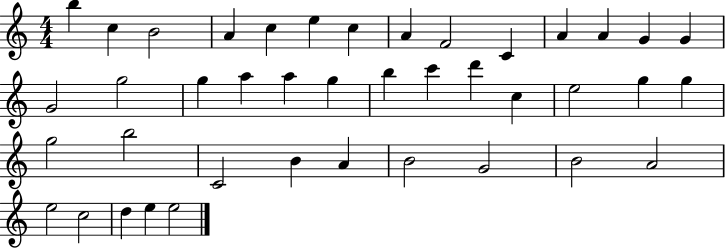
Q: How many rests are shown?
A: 0